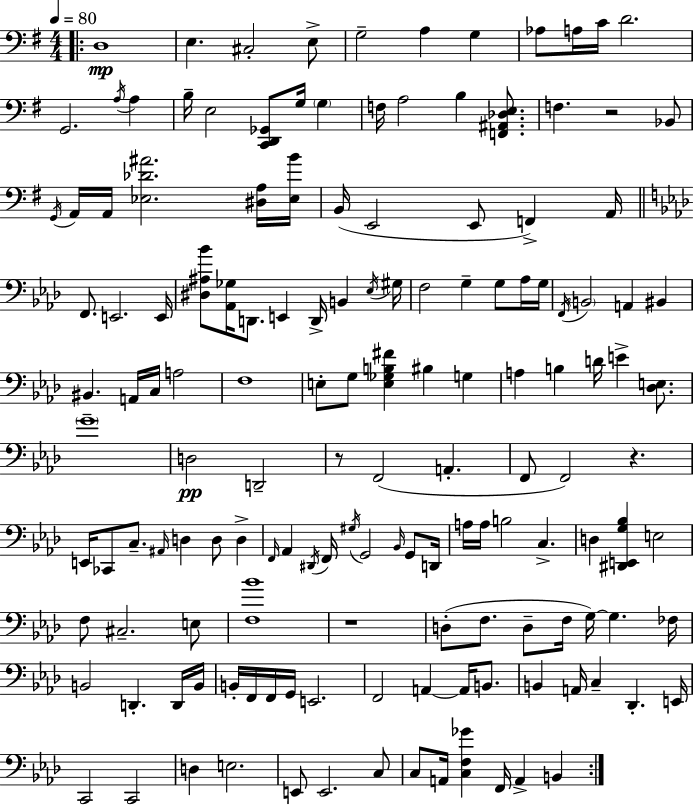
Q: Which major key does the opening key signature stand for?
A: G major